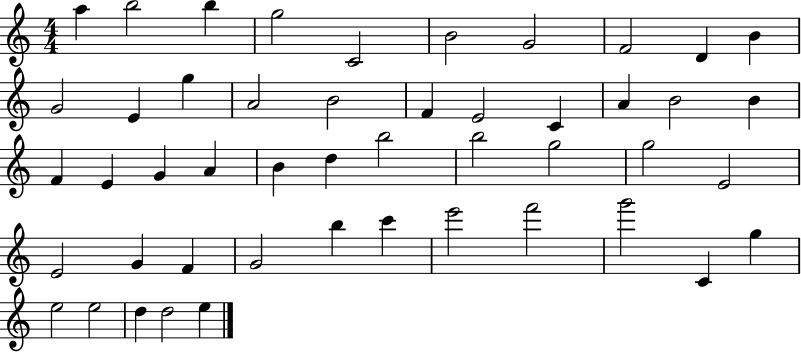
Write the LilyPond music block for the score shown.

{
  \clef treble
  \numericTimeSignature
  \time 4/4
  \key c \major
  a''4 b''2 b''4 | g''2 c'2 | b'2 g'2 | f'2 d'4 b'4 | \break g'2 e'4 g''4 | a'2 b'2 | f'4 e'2 c'4 | a'4 b'2 b'4 | \break f'4 e'4 g'4 a'4 | b'4 d''4 b''2 | b''2 g''2 | g''2 e'2 | \break e'2 g'4 f'4 | g'2 b''4 c'''4 | e'''2 f'''2 | g'''2 c'4 g''4 | \break e''2 e''2 | d''4 d''2 e''4 | \bar "|."
}